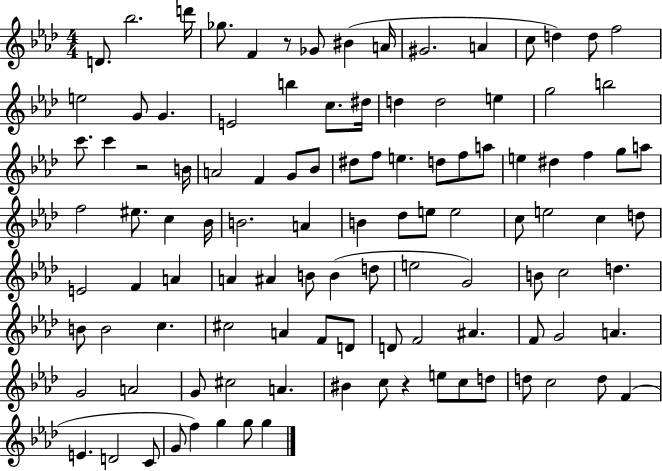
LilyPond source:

{
  \clef treble
  \numericTimeSignature
  \time 4/4
  \key aes \major
  d'8. bes''2. d'''16 | ges''8. f'4 r8 ges'8 bis'4( a'16 | gis'2. a'4 | c''8 d''4) d''8 f''2 | \break e''2 g'8 g'4. | e'2 b''4 c''8. dis''16 | d''4 d''2 e''4 | g''2 b''2 | \break c'''8. c'''4 r2 b'16 | a'2 f'4 g'8 bes'8 | dis''8 f''8 e''4. d''8 f''8 a''8 | e''4 dis''4 f''4 g''8 a''8 | \break f''2 eis''8. c''4 bes'16 | b'2. a'4 | b'4 des''8 e''8 e''2 | c''8 e''2 c''4 d''8 | \break e'2 f'4 a'4 | a'4 ais'4 b'8 b'4( d''8 | e''2 g'2) | b'8 c''2 d''4. | \break b'8 b'2 c''4. | cis''2 a'4 f'8 d'8 | d'8 f'2 ais'4. | f'8 g'2 a'4. | \break g'2 a'2 | g'8 cis''2 a'4. | bis'4 c''8 r4 e''8 c''8 d''8 | d''8 c''2 d''8 f'4( | \break e'4. d'2 c'8 | g'8 f''4) g''4 g''8 g''4 | \bar "|."
}